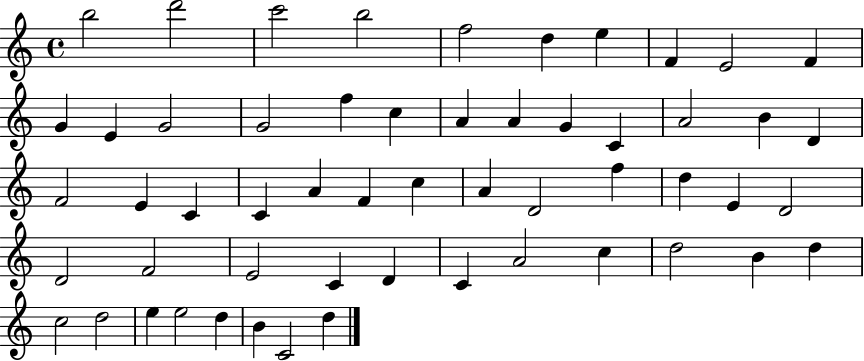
{
  \clef treble
  \time 4/4
  \defaultTimeSignature
  \key c \major
  b''2 d'''2 | c'''2 b''2 | f''2 d''4 e''4 | f'4 e'2 f'4 | \break g'4 e'4 g'2 | g'2 f''4 c''4 | a'4 a'4 g'4 c'4 | a'2 b'4 d'4 | \break f'2 e'4 c'4 | c'4 a'4 f'4 c''4 | a'4 d'2 f''4 | d''4 e'4 d'2 | \break d'2 f'2 | e'2 c'4 d'4 | c'4 a'2 c''4 | d''2 b'4 d''4 | \break c''2 d''2 | e''4 e''2 d''4 | b'4 c'2 d''4 | \bar "|."
}